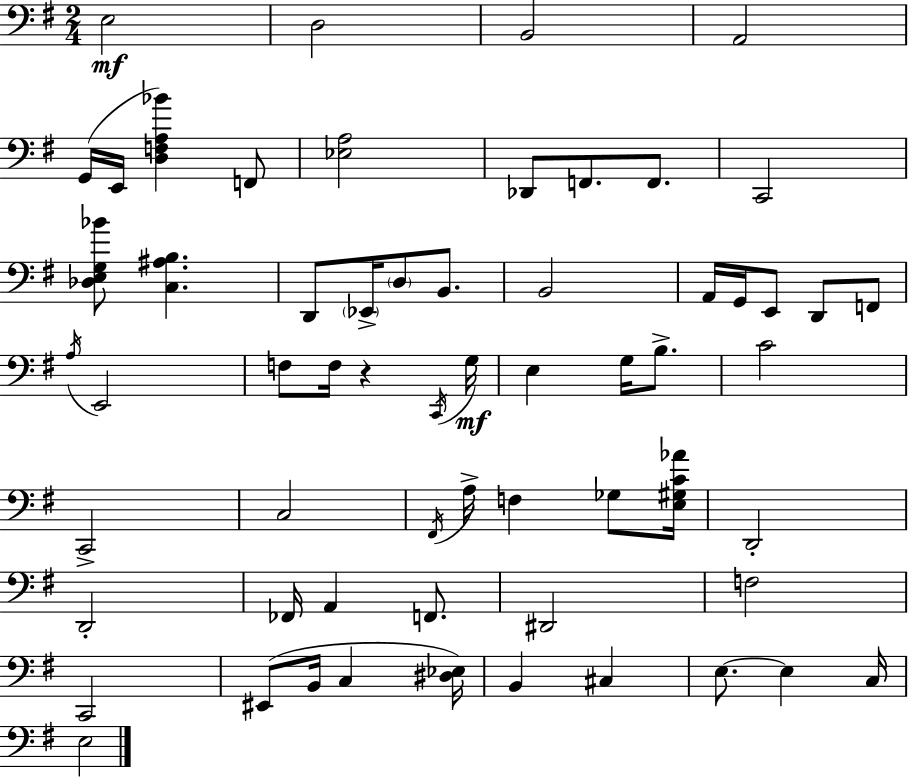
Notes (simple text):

E3/h D3/h B2/h A2/h G2/s E2/s [D3,F3,A3,Bb4]/q F2/e [Eb3,A3]/h Db2/e F2/e. F2/e. C2/h [Db3,E3,G3,Bb4]/e [C3,A#3,B3]/q. D2/e Eb2/s D3/e B2/e. B2/h A2/s G2/s E2/e D2/e F2/e {A3/s} E2/h F3/e F3/s R/q {C2/s} G3/s E3/q G3/s B3/e. C4/h C2/h C3/h {F#2/s} A3/s F3/q Gb3/e [E3,G#3,C4,Ab4]/s D2/h D2/h Fb2/s A2/q F2/e. D#2/h F3/h C2/h E#2/e B2/s C3/q [D#3,Eb3]/s B2/q C#3/q E3/e. E3/q C3/s E3/h